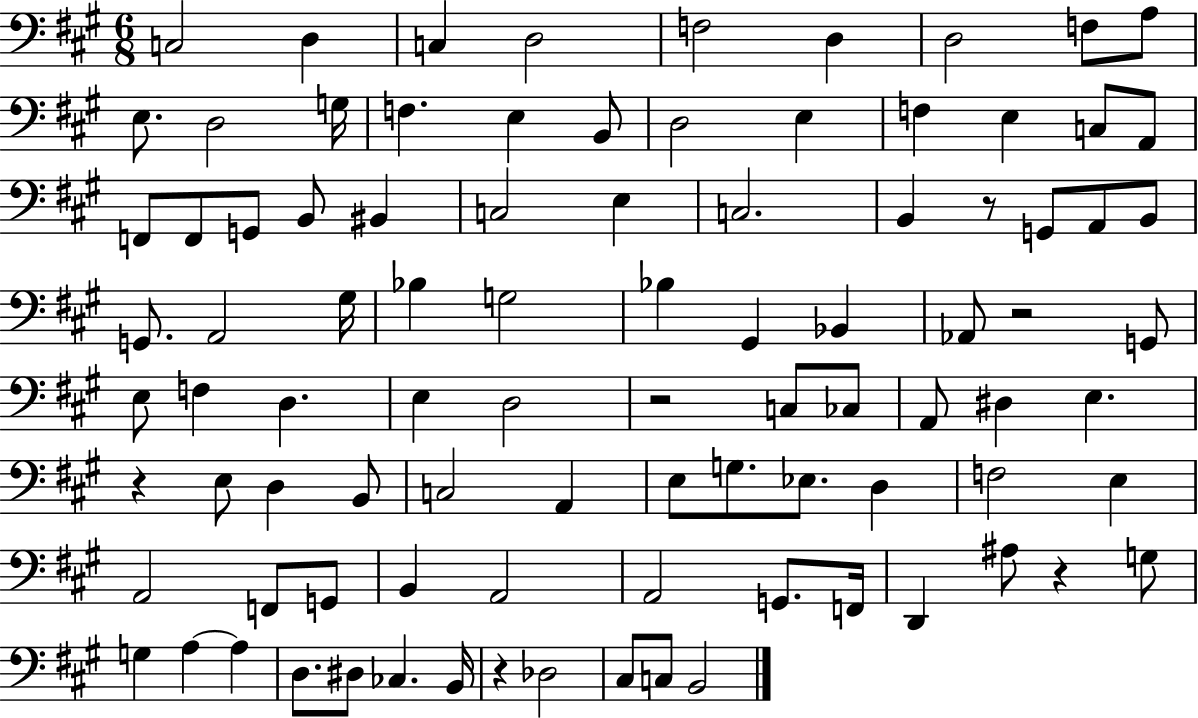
X:1
T:
M:6/8
L:1/8
K:A clef=bass
=C,4 D,2 | =C,2 D,4 | =F,4 D,2 | D,4 =F, A, |
E,3/2 D,4 =G,/2 | =F,3 E,2 B,, | D,4 E,2 | =F,2 E,2 =C, A,, |
=F,, =F,, =G,, B,, ^B,,2 | =C,4 E,2 | =C,6 | B,,2 z =G,, A,, B,, |
=G,,3/2 A,,4 ^G,/2 | _B,2 =G,4 | _B,2 G,,2 _B,,2 | _A,, z4 =G,, |
E, =F,2 D,3 | E,2 D,4 | z4 =C, _C, | A,, ^D,2 E,3 |
z2 E, D,2 B,, | =C,4 A,,2 | E, =G,3/2 _E,3/2 D,2 | =F,4 E,2 |
A,,4 =F,, =G,, | B,,2 A,,4 | A,,4 =G,,3/2 =F,,/2 | D,,2 ^A, z2 =G, |
=G,2 A,2- A,2 | D,3/2 ^D, _C,3 B,,/2 | z2 _D,4 | C, =C, B,,4 |]